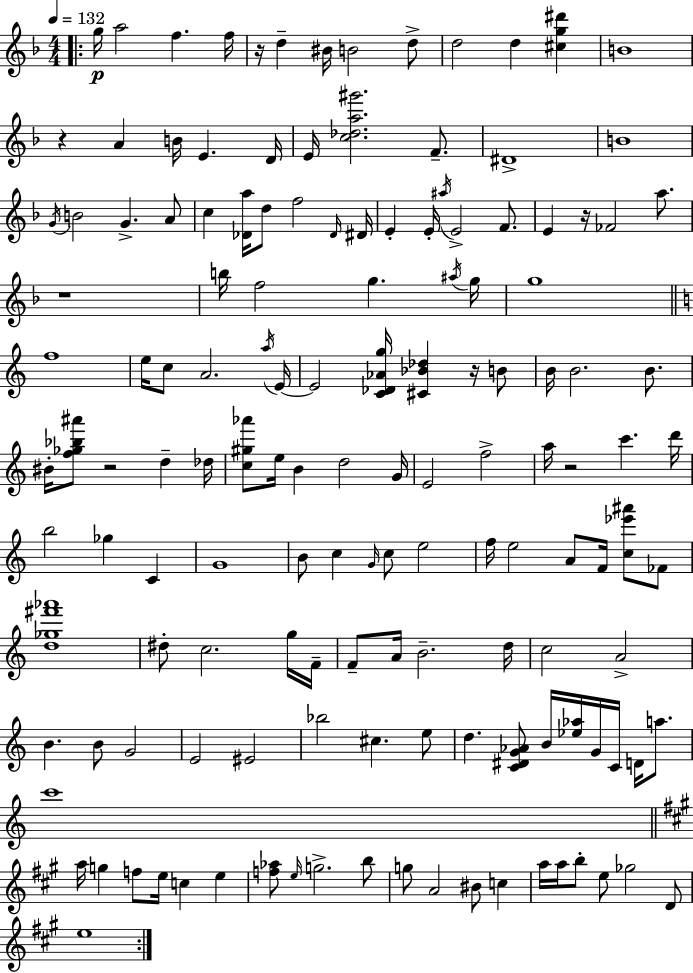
G5/s A5/h F5/q. F5/s R/s D5/q B#4/s B4/h D5/e D5/h D5/q [C#5,G5,D#6]/q B4/w R/q A4/q B4/s E4/q. D4/s E4/s [C5,Db5,A5,G#6]/h. F4/e. D#4/w B4/w {G4/s} B4/h G4/q. A4/e C5/q [Db4,A5]/s D5/e F5/h {Db4/s} D#4/s E4/q E4/s {A#5/s} E4/h F4/e. E4/q R/s Fb4/h A5/e. R/w B5/s F5/h G5/q. {A#5/s} G5/s G5/w F5/w E5/s C5/e A4/h. {A5/s} E4/s E4/h [C4,Db4,Ab4,G5]/s [C#4,Bb4,Db5]/q R/s B4/e B4/s B4/h. B4/e. B#4/s [F5,Gb5,Bb5,A#6]/e R/h D5/q Db5/s [C5,G#5,Ab6]/e E5/s B4/q D5/h G4/s E4/h F5/h A5/s R/h C6/q. D6/s B5/h Gb5/q C4/q G4/w B4/e C5/q {G4/s} C5/e E5/h F5/s E5/h A4/e F4/s [C5,Eb6,A#6]/e Fb4/e [D5,Gb5,F#6,Ab6]/w D#5/e C5/h. G5/s F4/s F4/e A4/s B4/h. D5/s C5/h A4/h B4/q. B4/e G4/h E4/h E#4/h Bb5/h C#5/q. E5/e D5/q. [C4,D#4,G4,Ab4]/e B4/s [Eb5,Ab5]/s G4/s C4/s D4/s A5/e. C6/w A5/s G5/q F5/e E5/s C5/q E5/q [F5,Ab5]/e {E5/s} G5/h. B5/e G5/e A4/h B#4/e C5/q A5/s A5/s B5/e E5/e Gb5/h D4/e E5/w